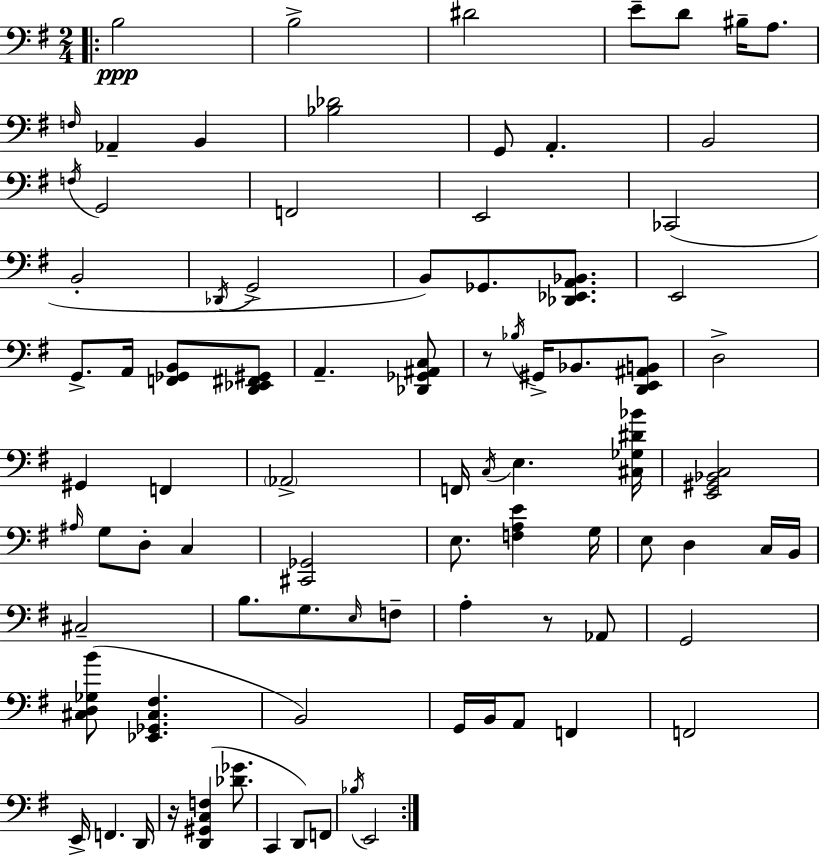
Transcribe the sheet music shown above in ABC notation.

X:1
T:
M:2/4
L:1/8
K:G clef=bass
|: !ppp!B,4 | !accent!B,4 | ^D4 | !tenuto!E D !tenuto!^B,/2 A,3/2 |
{=F,/2} !tenuto!_A,,2 B,,2 | [_B,_D]4 | G,, .A,,3 | B,,4 |
{/=F,/2} G,,4 | =F,,4 | E,,4 | (_C,,4 |
.B,,4 | {/_D,,/2} !accent!G,,4 | B,,) _G,,3/2 [_D,,_E,,A,,_B,,]3/2 | E,,4 |
!accent!G,,3/2 A,,/2 [=F,,_G,,B,,] [D,,_E,,^F,,^G,,] | !tenuto!A,,3 [_D,,_G,,^A,,C,] | z {/_B,/2} !accent!^G,,/2 _B,,3/2 [D,,E,,^A,,=B,,] | !accent!D,4 |
^G,,2 =F,,2 | !accent!_A,,4 | =F,,/2 {/C,/2} E,3 [^C,_G,^D_B]/2 | [E,,^G,,_B,,C,]4 |
{^A,/2} G, .D, C,2 | [^C,,_G,,]4 | E,3/2 [=F,A,E]2 G,/2 | E, D,2 C,/2 B,,/2 |
!tenuto!^C,4 | B,3/2 G,3/2 {E,/2} !tenuto!=F, | .A,2 z _A,, | G,,4 |
([^C,D,_G,B] [_E,,_G,,^C,F,]3 | B,,4) | G,,/2 B,,/2 A,, =F,,2 | =F,,4 |
!accent!E,,/2 =F,,3 D,,/2 | z/2 ([D,,^G,,C,=F,]2 [_D_G]3/2 | C,,2 D,,) =F,, | {/_B,/2} E,,4 :|